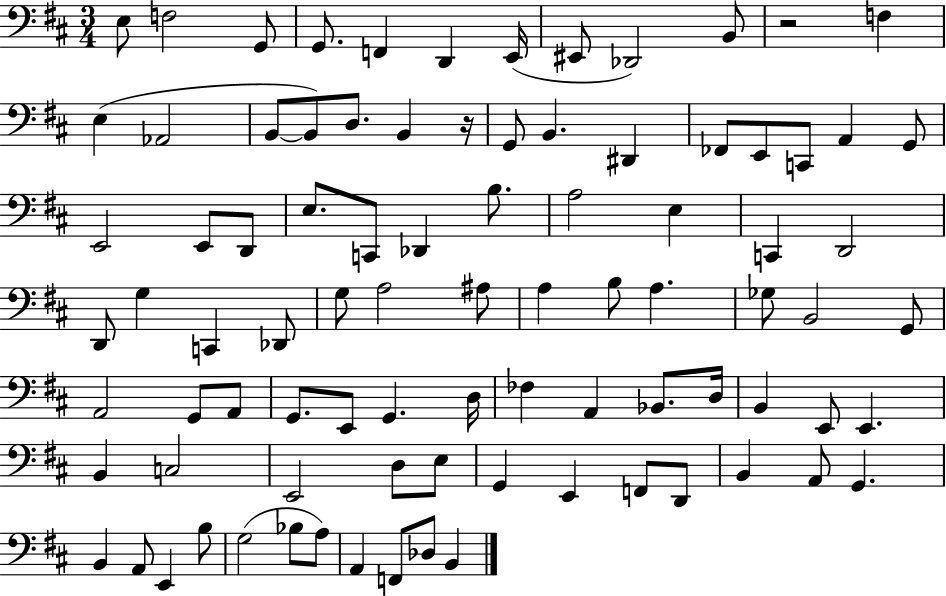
{
  \clef bass
  \numericTimeSignature
  \time 3/4
  \key d \major
  e8 f2 g,8 | g,8. f,4 d,4 e,16( | eis,8 des,2) b,8 | r2 f4 | \break e4( aes,2 | b,8~ b,8) d8. b,4 r16 | g,8 b,4. dis,4 | fes,8 e,8 c,8 a,4 g,8 | \break e,2 e,8 d,8 | e8. c,8 des,4 b8. | a2 e4 | c,4 d,2 | \break d,8 g4 c,4 des,8 | g8 a2 ais8 | a4 b8 a4. | ges8 b,2 g,8 | \break a,2 g,8 a,8 | g,8. e,8 g,4. d16 | fes4 a,4 bes,8. d16 | b,4 e,8 e,4. | \break b,4 c2 | e,2 d8 e8 | g,4 e,4 f,8 d,8 | b,4 a,8 g,4. | \break b,4 a,8 e,4 b8 | g2( bes8 a8) | a,4 f,8 des8 b,4 | \bar "|."
}